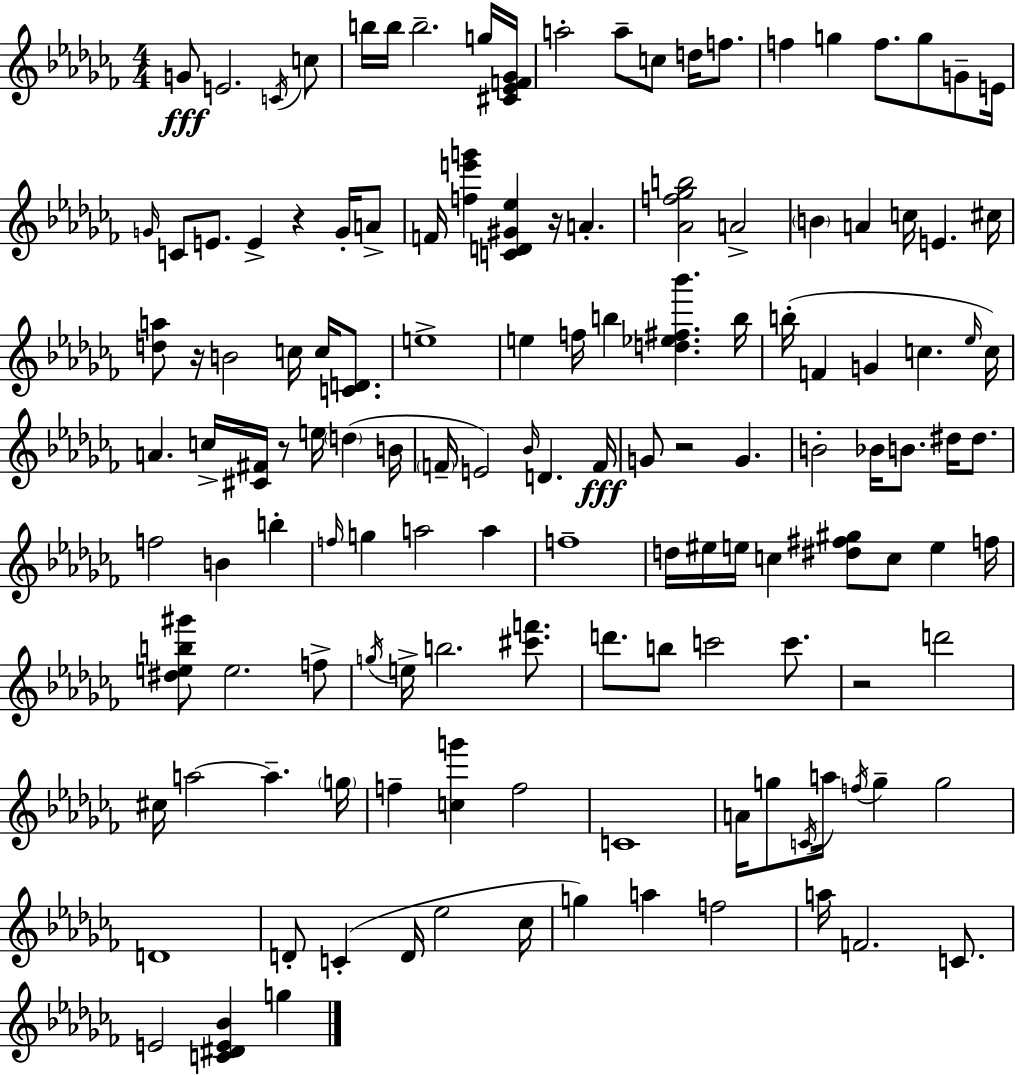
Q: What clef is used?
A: treble